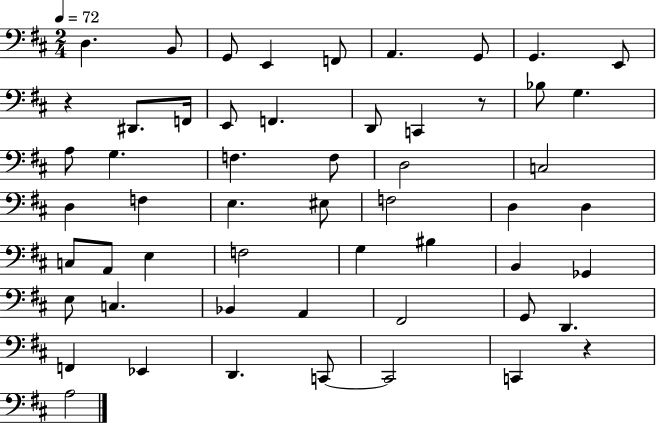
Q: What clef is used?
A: bass